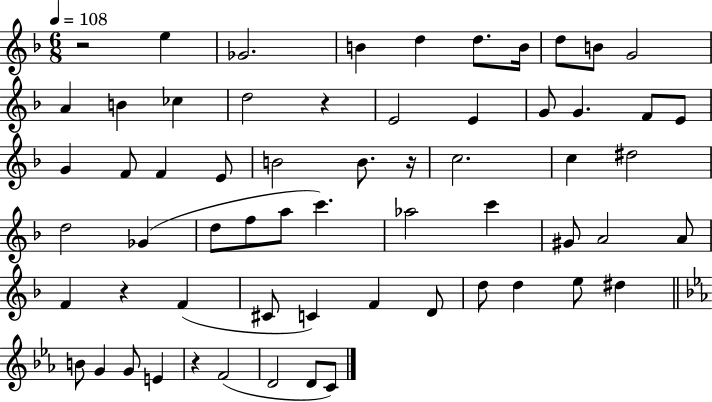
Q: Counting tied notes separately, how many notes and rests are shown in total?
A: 62